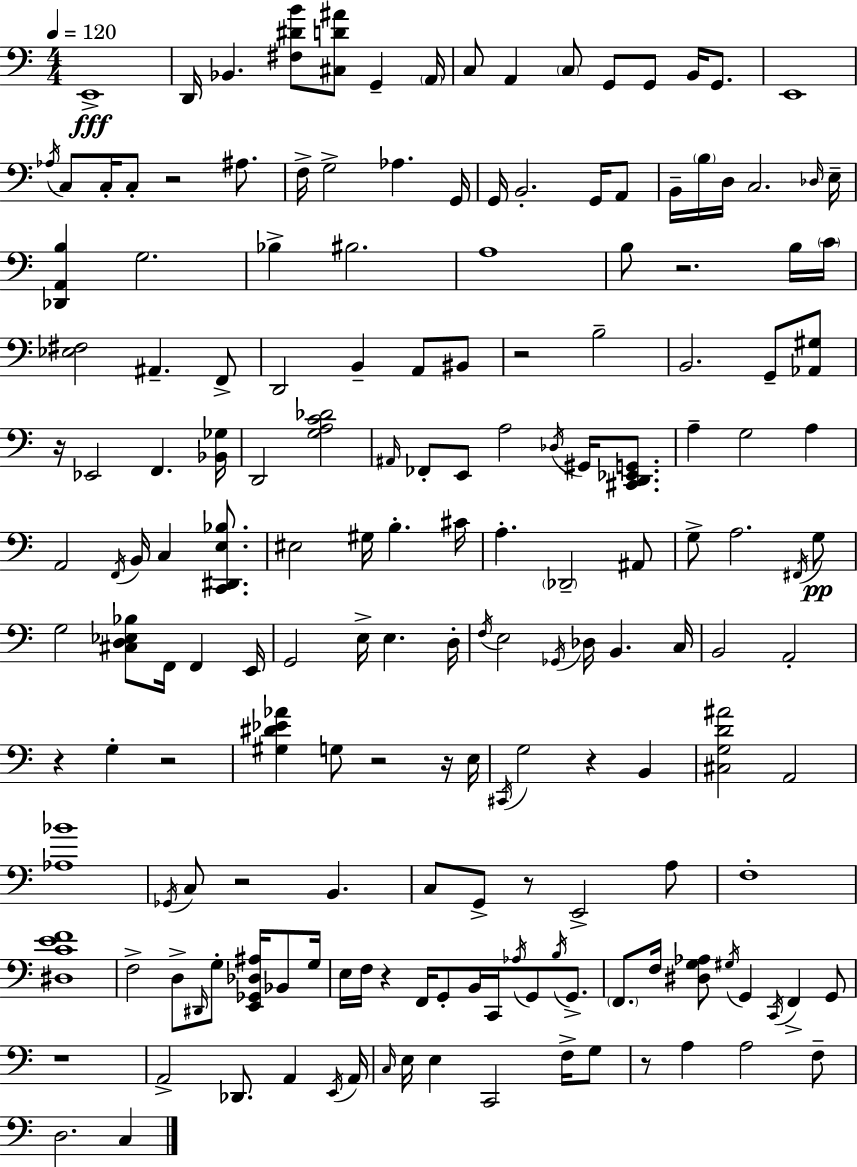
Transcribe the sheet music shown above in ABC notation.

X:1
T:
M:4/4
L:1/8
Q:1/4=120
K:C clef=bass
!fff!!accent!E,,8 | D,,/2 _B,,3 [^F,^D=B] [^C,=D^A] !tenuto!G,,2 =A,,/2 | C, A,,2 C, G,, G,, B,,/2 G,,3/2 | E,,8 |
{/_A,/2} C, .C,/2 .C, z4 ^A,3/2 | !accent!F,/2 !accent!G,4 _A,3 G,,/2 | G,,/2 .B,,6 G,,/2 A,, | !tenuto!B,,/2 B,/2 D,/2 C,6 {_D,/2} !tenuto!E,/2 |
[_D,,A,,B,]2 G,6 | !accent!_B,2 ^B,6 | A,8 | B, z6 B,/2 C/2 |
[_E,^F,]4 !tenuto!^A,,3 !accent!=F,, | D,,4 !tenuto!B,,2 A,, ^B,, | z4 !tenuto!B,4 | B,,6 !tenuto!G,, [_A,,^G,] |
z/2 _E,,4 F,,3 [_B,,_G,]/2 | D,,4 [G,A,C_D]4 | {^A,,/2} ._F,, E,, =A,4 {/_D,/2} ^G,,/2 [^C,,=D,,_E,,=G,,]3/2 | !tenuto!A,2 G,4 A,2 |
A,,4 {/F,,/2} B,,/2 C,2 [C,,^D,,E,_B,]3/2 | ^E,4 ^G,/2 .B,3 ^C/2 | .A,3 !tenuto!_D,,4 ^A,, | !accent!G, A,6 {/^F,,/2} !pp!G, |
G,4 [^C,D,_E,_B,] F,,/2 F,,2 =E,,/2 | G,,4 !accent!E,/2 E,3 .D,/2 | {/F,/2} E,4 {/_G,,/2} _D,/2 B,,3 C,/2 | B,,4 .A,,4 |
z2 .G,2 z4 | [^G,^D_E_A]2 =G, z4 z/2 =E,/2 | {/^C,,/2} G,4 z2 B,,2 | [^C,G,D^A]4 =A,,4 |
[_A,_B]8 | {/_G,,/2} C, z4 B,,3 | C, !accent!G,, z !accent!E,,4 A, | .F,8 |
[^D,CEF]8 | !accent!F,4 !accent!D, {^D,,/2} .G, [E,,_G,,_D,^A,]/2 _B,, =G,/2 | E,/2 F,/2 z2 F,,/2 .G,, B,,/2 C,,/2 {/_A,/2} G,, {/B,/2} !accent!G,,3/2 | F,,3/2 F,/2 [^D,G,_A,] {/^G,/2} =G,,2 {/C,,/2} !accent!F,,2 =G,, |
z8 | !accent!A,,4 _D,,3/2 A,,2 {/E,,/2} A,,/2 | {C,/2} E,/2 E,2 C,,4 !accent!F,/2 G, | z A,2 A,4 !tenuto!F, |
D,6 C,2 |]